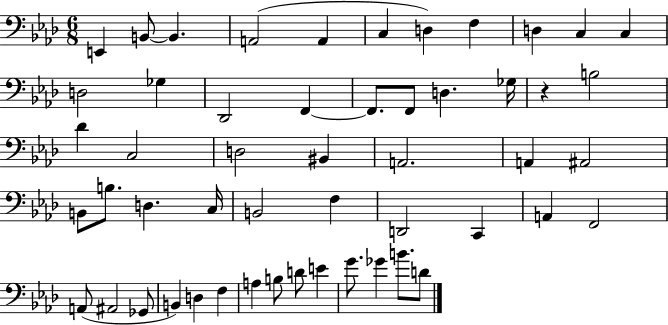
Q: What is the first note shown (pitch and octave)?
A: E2